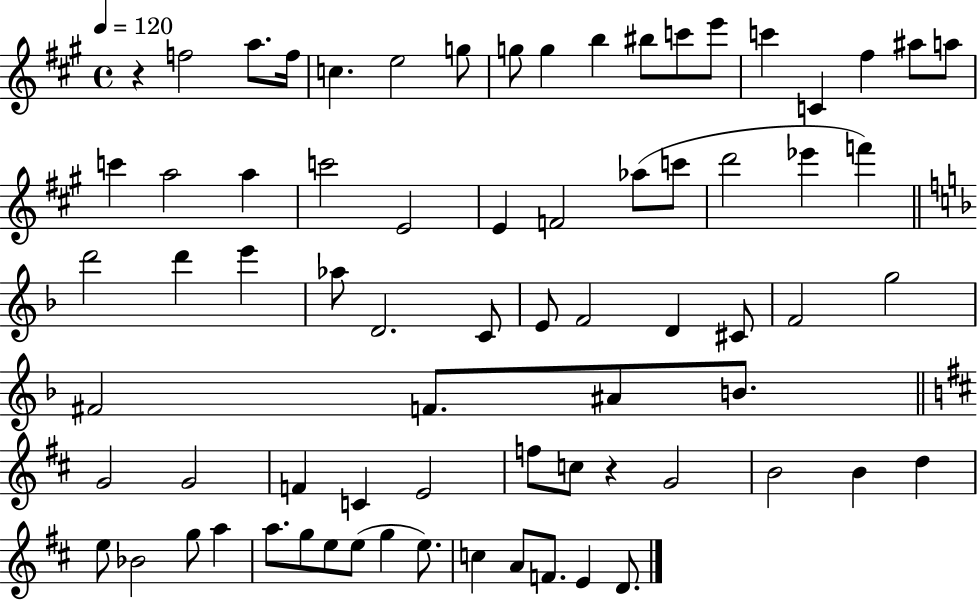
{
  \clef treble
  \time 4/4
  \defaultTimeSignature
  \key a \major
  \tempo 4 = 120
  r4 f''2 a''8. f''16 | c''4. e''2 g''8 | g''8 g''4 b''4 bis''8 c'''8 e'''8 | c'''4 c'4 fis''4 ais''8 a''8 | \break c'''4 a''2 a''4 | c'''2 e'2 | e'4 f'2 aes''8( c'''8 | d'''2 ees'''4 f'''4) | \break \bar "||" \break \key f \major d'''2 d'''4 e'''4 | aes''8 d'2. c'8 | e'8 f'2 d'4 cis'8 | f'2 g''2 | \break fis'2 f'8. ais'8 b'8. | \bar "||" \break \key d \major g'2 g'2 | f'4 c'4 e'2 | f''8 c''8 r4 g'2 | b'2 b'4 d''4 | \break e''8 bes'2 g''8 a''4 | a''8. g''8 e''8 e''8( g''4 e''8.) | c''4 a'8 f'8. e'4 d'8. | \bar "|."
}